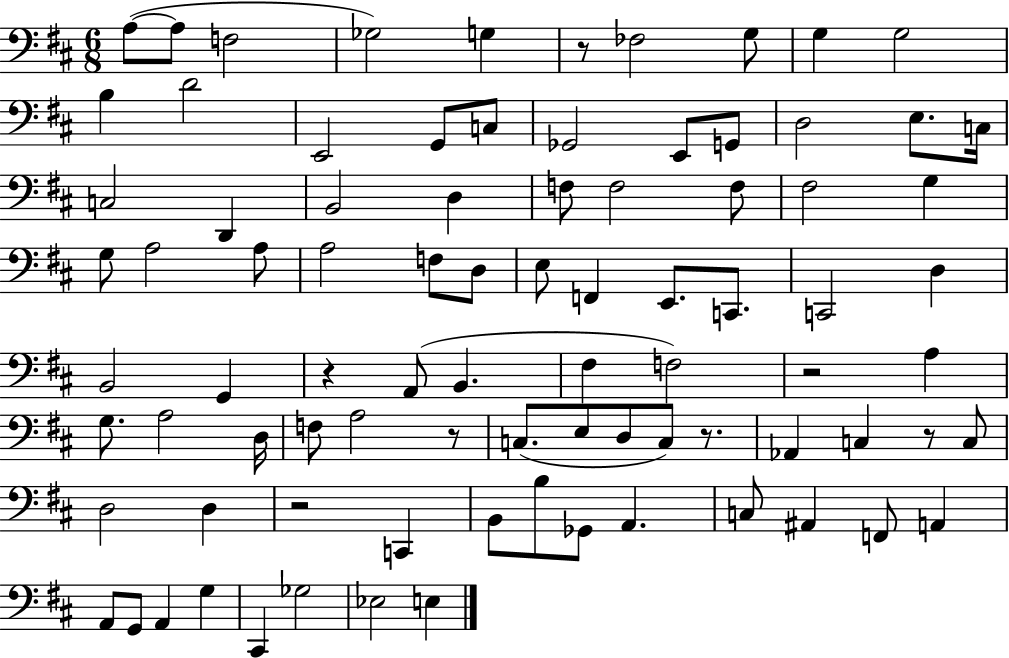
{
  \clef bass
  \numericTimeSignature
  \time 6/8
  \key d \major
  a8~( a8 f2 | ges2) g4 | r8 fes2 g8 | g4 g2 | \break b4 d'2 | e,2 g,8 c8 | ges,2 e,8 g,8 | d2 e8. c16 | \break c2 d,4 | b,2 d4 | f8 f2 f8 | fis2 g4 | \break g8 a2 a8 | a2 f8 d8 | e8 f,4 e,8. c,8. | c,2 d4 | \break b,2 g,4 | r4 a,8( b,4. | fis4 f2) | r2 a4 | \break g8. a2 d16 | f8 a2 r8 | c8.( e8 d8 c8) r8. | aes,4 c4 r8 c8 | \break d2 d4 | r2 c,4 | b,8 b8 ges,8 a,4. | c8 ais,4 f,8 a,4 | \break a,8 g,8 a,4 g4 | cis,4 ges2 | ees2 e4 | \bar "|."
}